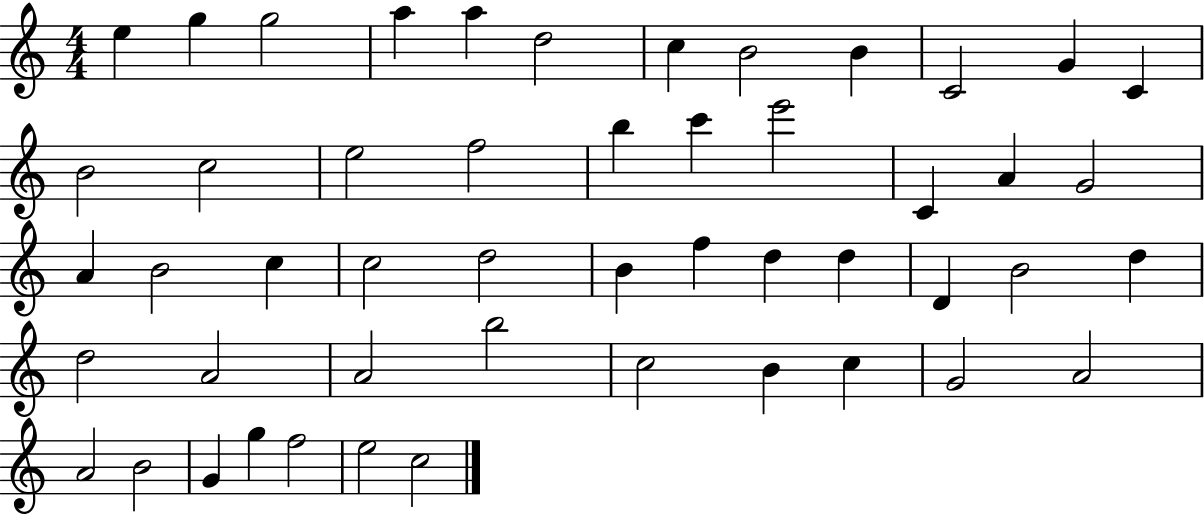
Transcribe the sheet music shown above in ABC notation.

X:1
T:
M:4/4
L:1/8
K:C
e2 g2 g4 | a2 a2 d4 | c2 B4 B2 | C4 G2 C2 |
B4 c4 | e4 f4 | b2 c'2 e'4 | C2 A2 G4 |
A2 B4 c2 | c4 d4 | B2 f2 d2 d2 | D2 B4 d2 |
d4 A4 | A4 b4 | c4 B2 c2 | G4 A4 |
A4 B4 | G2 g2 f4 | e4 c4 |]